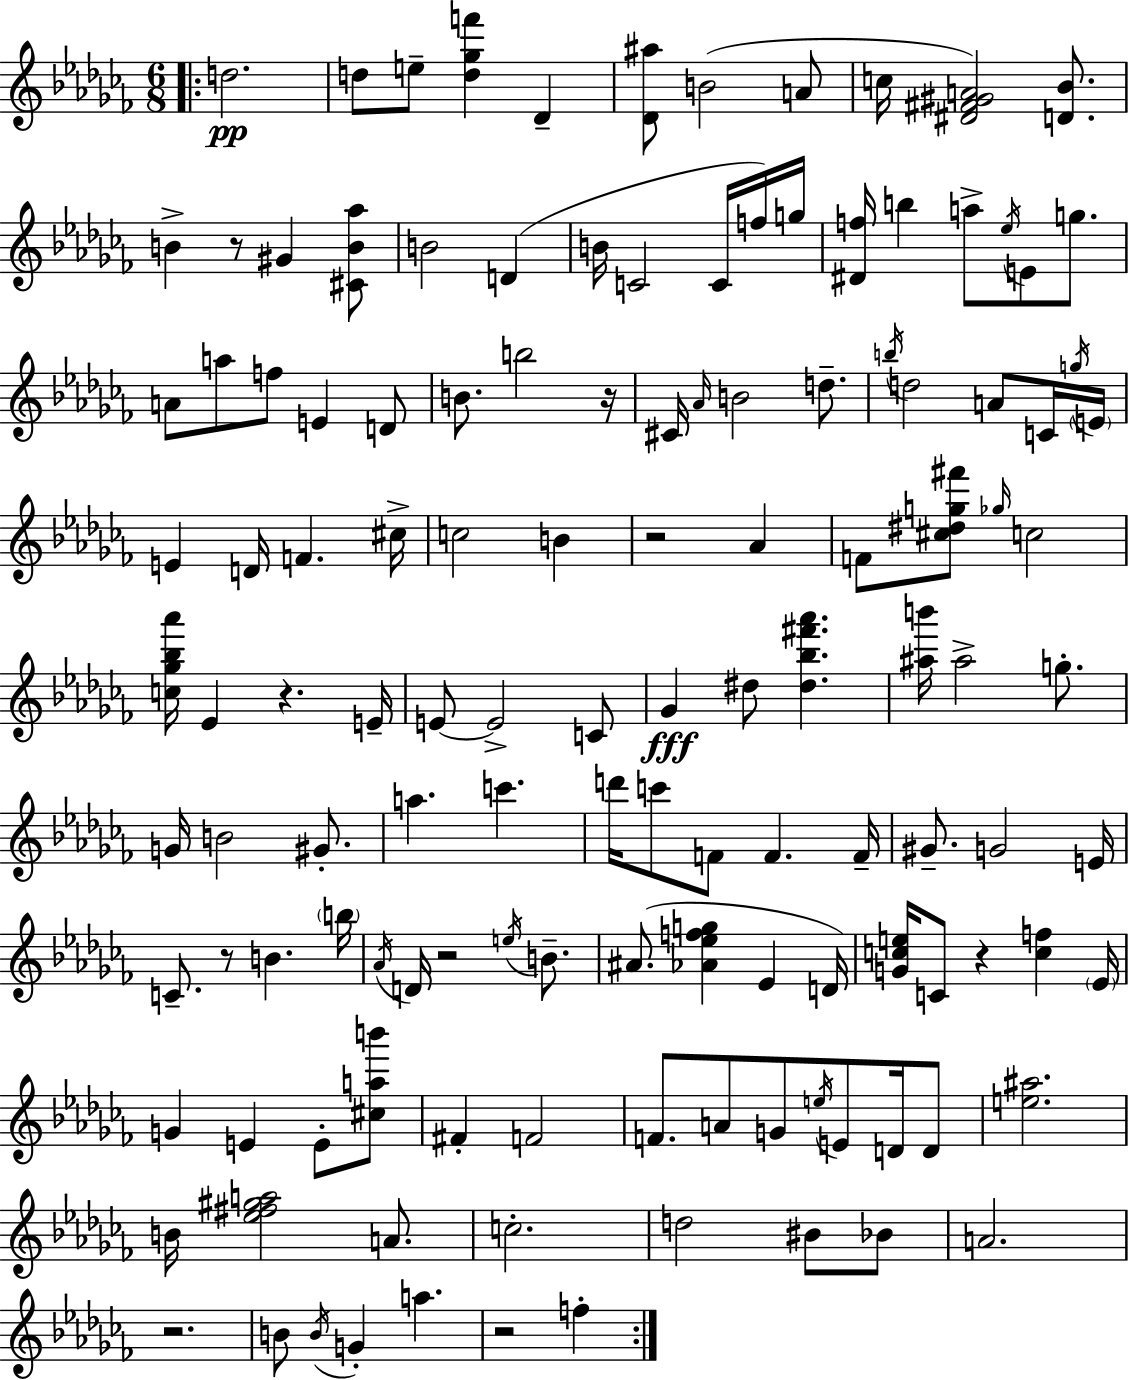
D5/h. D5/e E5/e [D5,Gb5,F6]/q Db4/q [Db4,A#5]/e B4/h A4/e C5/s [D#4,F#4,G#4,A4]/h [D4,Bb4]/e. B4/q R/e G#4/q [C#4,B4,Ab5]/e B4/h D4/q B4/s C4/h C4/s F5/s G5/s [D#4,F5]/s B5/q A5/e {Eb5/s} E4/e G5/e. A4/e A5/e F5/e E4/q D4/e B4/e. B5/h R/s C#4/s {Ab4/s} B4/h D5/e. {B5/s} D5/h A4/e C4/s {G5/s} E4/s E4/q D4/s F4/q. C#5/s C5/h B4/q R/h Ab4/q F4/e [C#5,D#5,G5,F#6]/e {Gb5/s} C5/h [C5,Gb5,Bb5,Ab6]/s Eb4/q R/q. E4/s E4/e E4/h C4/e Gb4/q D#5/e [D#5,Bb5,F#6,Ab6]/q. [A#5,B6]/s A#5/h G5/e. G4/s B4/h G#4/e. A5/q. C6/q. D6/s C6/e F4/e F4/q. F4/s G#4/e. G4/h E4/s C4/e. R/e B4/q. B5/s {Ab4/s} D4/s R/h {E5/s} B4/e. A#4/e. [Ab4,Eb5,F5,G5]/q Eb4/q D4/s [G4,C5,E5]/s C4/e R/q [C5,F5]/q Eb4/s G4/q E4/q E4/e [C#5,A5,B6]/e F#4/q F4/h F4/e. A4/e G4/e {E5/s} E4/e D4/s D4/e [E5,A#5]/h. B4/s [Eb5,F#5,G#5,A5]/h A4/e. C5/h. D5/h B#4/e Bb4/e A4/h. R/h. B4/e {B4/s} G4/q A5/q. R/h F5/q